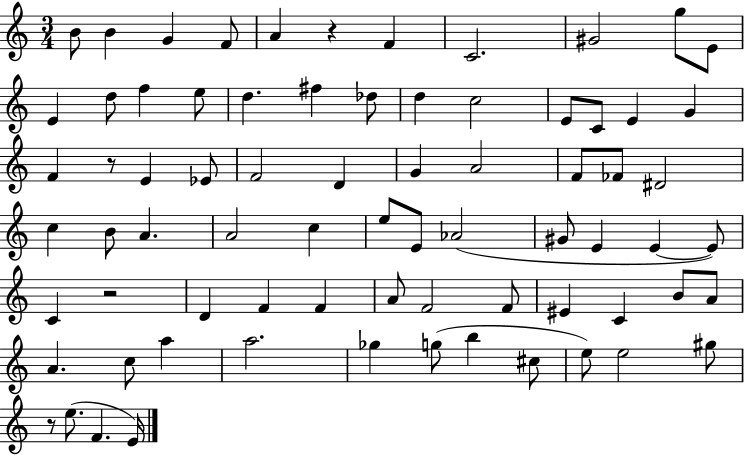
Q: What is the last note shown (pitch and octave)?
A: E4